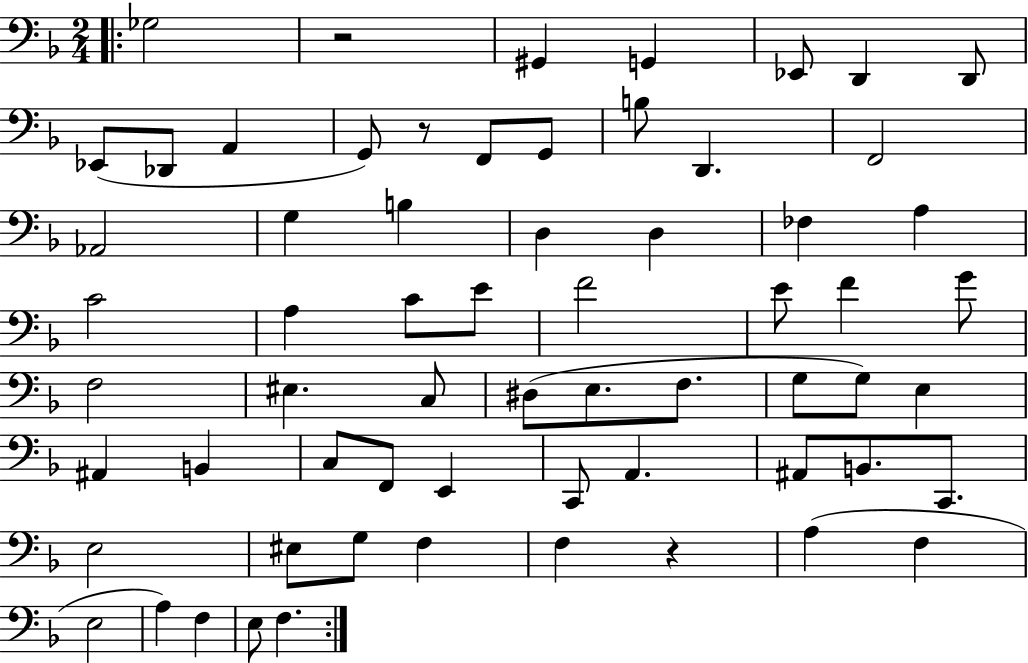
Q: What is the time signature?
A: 2/4